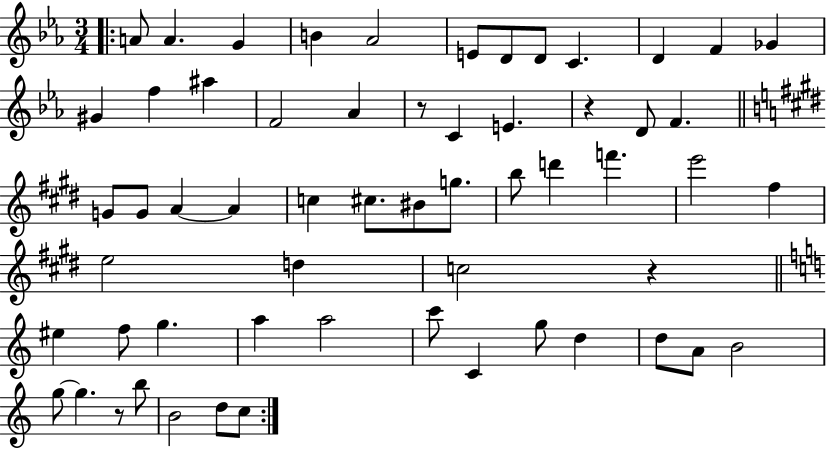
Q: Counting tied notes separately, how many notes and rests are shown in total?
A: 59